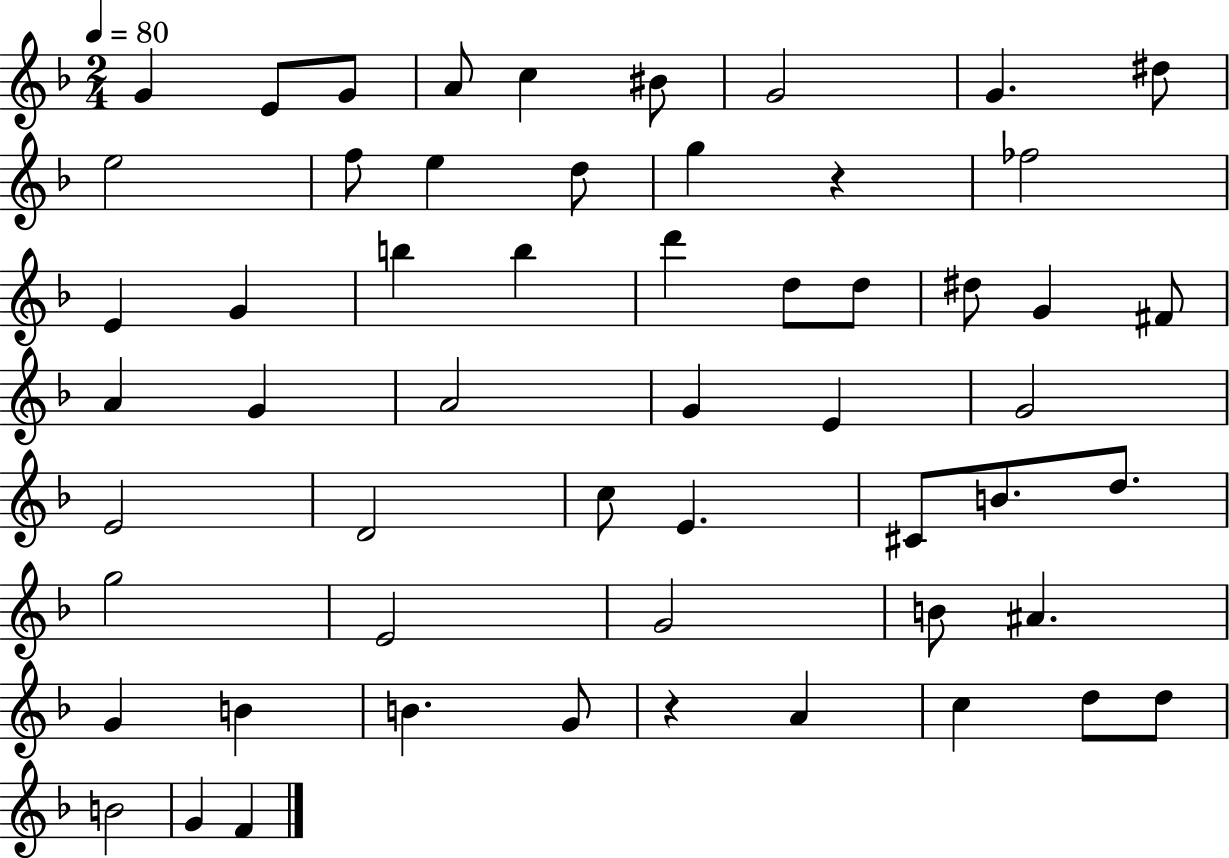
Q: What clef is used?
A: treble